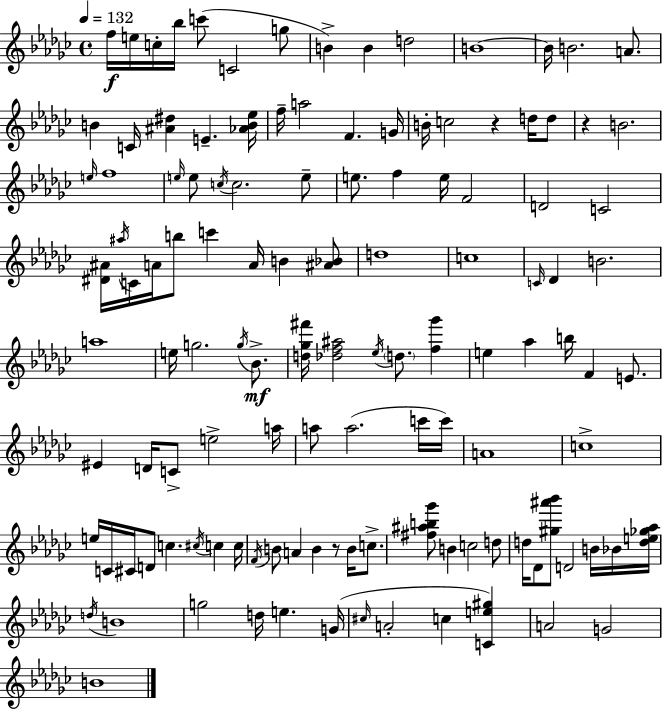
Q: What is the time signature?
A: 4/4